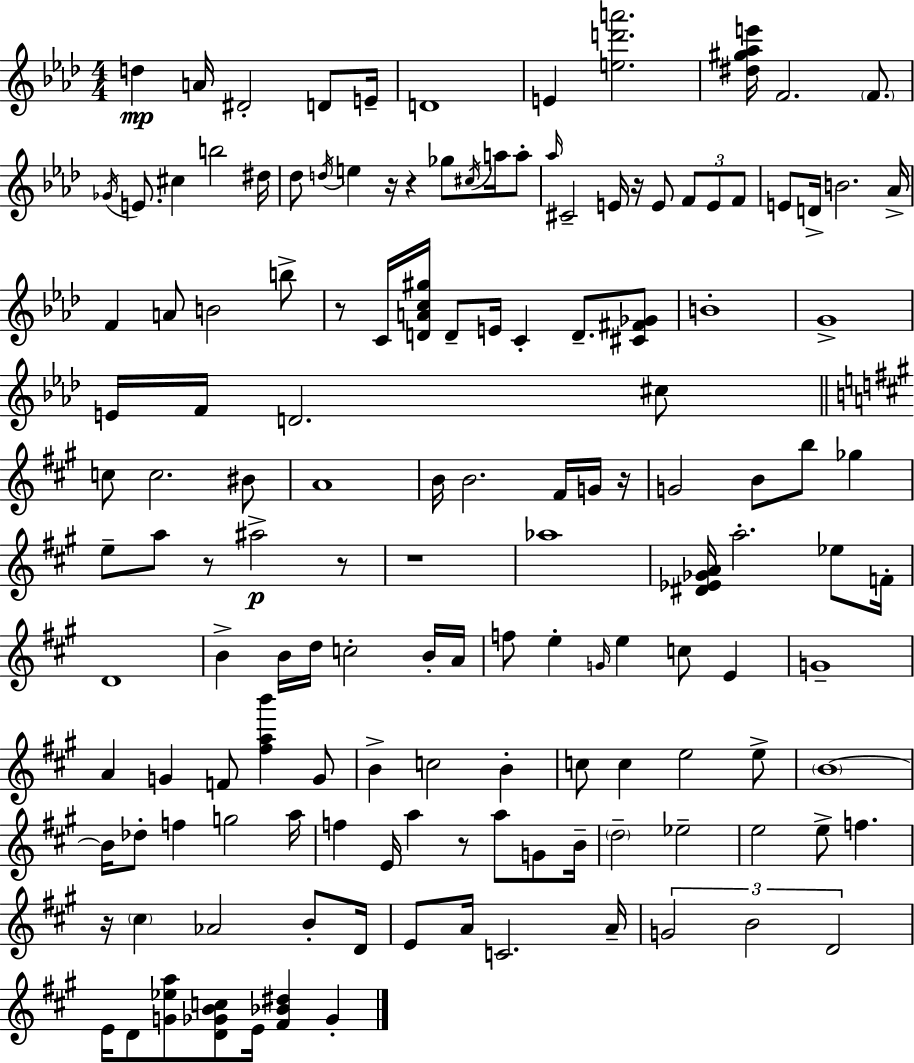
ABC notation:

X:1
T:
M:4/4
L:1/8
K:Fm
!mp!=d2 =A/2 .^D4 =D !tenuto!=E/2 | =D8 | =E2 [=e=d'=a']6 | [^d^ga=e']/2 F6 F3/2 |
{/_G/2} =E3/2 ^c2 =b4 ^d/2 | d {/=d/2} =e2 z/2 z2 _g {/^c/2} =a/2 .=a | {a/2} !tenuto!^C4 =E/2 z/2 =E (3F =E F | =E !accent!=D/2 =B6 !accent!A/2 |
F2 =A =B4 !accent!=b | z C/2 [=D=Ac^g]/2 !tenuto!=D =E/2 .C2 !tenuto!=D3/2 [^C^F_G] | .=B8 | !accent!G8 |
=E/2 F/2 =D6 ^c ||
K:A
=c =c6 ^B | A8 | B/2 B6 F/2 =G/2 z/2 | =G4 B b _g2 |
!tenuto!e a z !p!!accent!^a4 z | z8 | _a8 | [^D_E_GA]/2 .a6 _e .=F/2 |
D8 | !accent!B2 B/2 d/2 .=c4 .B/2 A/2 | =f .e2 {=G/2} e2 =c E2 | !tenuto!=G8 |
A2 =G2 =F [^fab']2 =G | !accent!B2 =c4 .B2 | =c =c2 e4 !accent!e | B8- |
B/2 ._d =f2 =g4 a/2 | =f2 E/2 a2 z a =G !tenuto!B/2 | !tenuto!d4 !tenuto!_e4 | e4 !accent!e =f3 |
z/2 c2 _A4 .B D/2 | E A/2 =C6 !tenuto!A/2 | (3=G4 B4 D4 | E/2 D [=G_ea] [D_GB=c] =E/2 [F_B^d]2 ._G2 |]